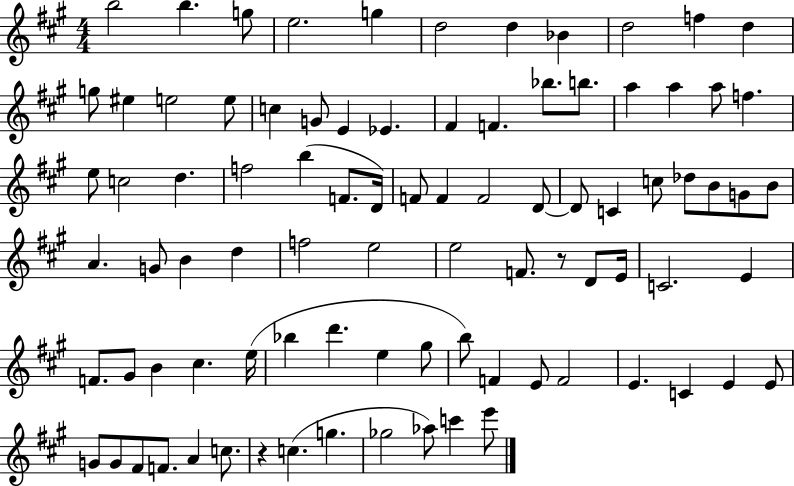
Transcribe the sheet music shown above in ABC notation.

X:1
T:
M:4/4
L:1/8
K:A
b4 b3 =g | e6 =g2 | d4 d2 _B2 | d4 =f2 d2 |
=g ^e2 =e4 =e | =c2 =G E2 _E3 | F2 =F3 _b3/2 =b3/2 | a2 a2 a =f3 |
e =c4 d3 | =f4 (b2 =F3/2 D/2) | =F =F2 =F4 D- | D =C2 =c _d B =G B |
A3 =G B2 d2 | =f4 e4 | e4 =F3/2 z D E/2 | =C6 E2 |
=F3/2 G B2 c3 (e/2 | _b2 d'3 e2 g | b) =F2 E =F4 | E3 =C2 E2 E |
=G =G F =F3/2 A2 =c3/2 | z2 (=c3 =g3 | _g4 _a) =c'2 e' |]